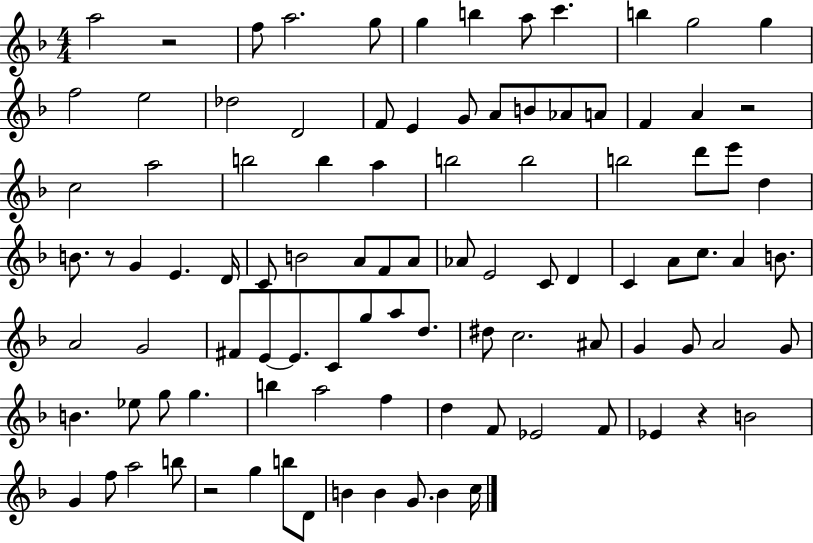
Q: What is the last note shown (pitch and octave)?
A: C5